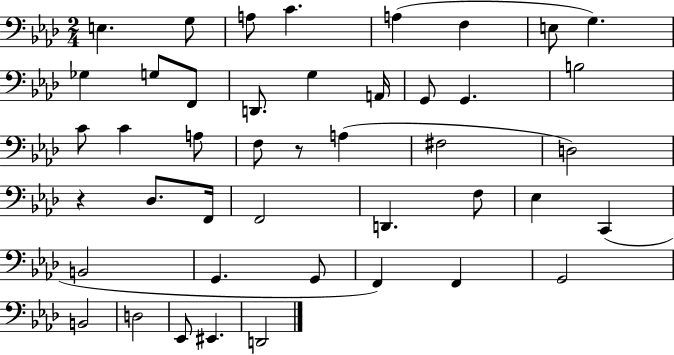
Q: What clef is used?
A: bass